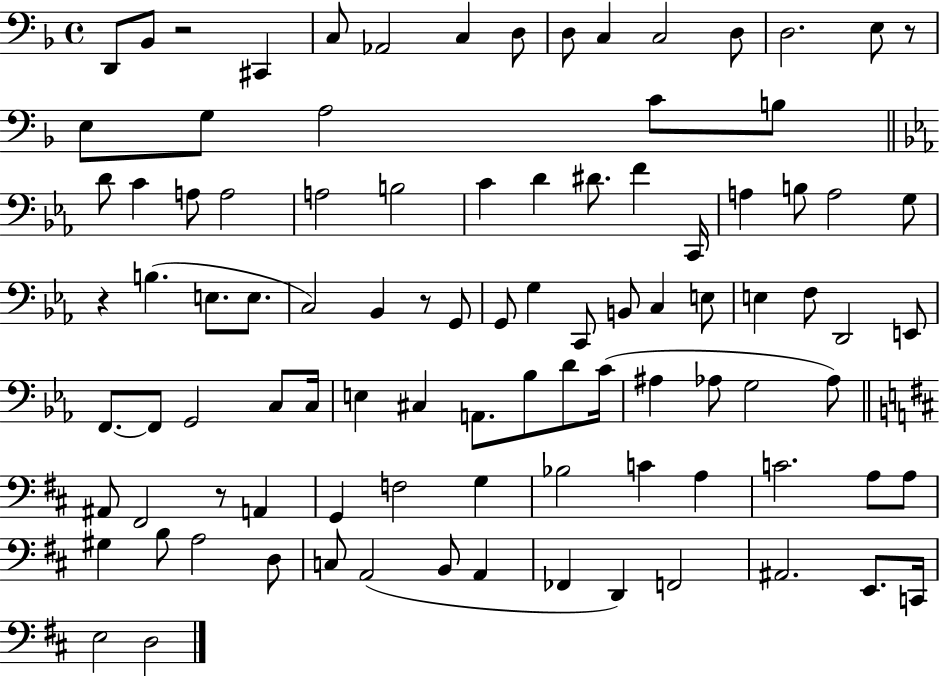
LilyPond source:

{
  \clef bass
  \time 4/4
  \defaultTimeSignature
  \key f \major
  d,8 bes,8 r2 cis,4 | c8 aes,2 c4 d8 | d8 c4 c2 d8 | d2. e8 r8 | \break e8 g8 a2 c'8 b8 | \bar "||" \break \key ees \major d'8 c'4 a8 a2 | a2 b2 | c'4 d'4 dis'8. f'4 c,16 | a4 b8 a2 g8 | \break r4 b4.( e8. e8. | c2) bes,4 r8 g,8 | g,8 g4 c,8 b,8 c4 e8 | e4 f8 d,2 e,8 | \break f,8.~ f,8 g,2 c8 c16 | e4 cis4 a,8. bes8 d'8 c'16( | ais4 aes8 g2 aes8) | \bar "||" \break \key b \minor ais,8 fis,2 r8 a,4 | g,4 f2 g4 | bes2 c'4 a4 | c'2. a8 a8 | \break gis4 b8 a2 d8 | c8 a,2( b,8 a,4 | fes,4 d,4) f,2 | ais,2. e,8. c,16 | \break e2 d2 | \bar "|."
}